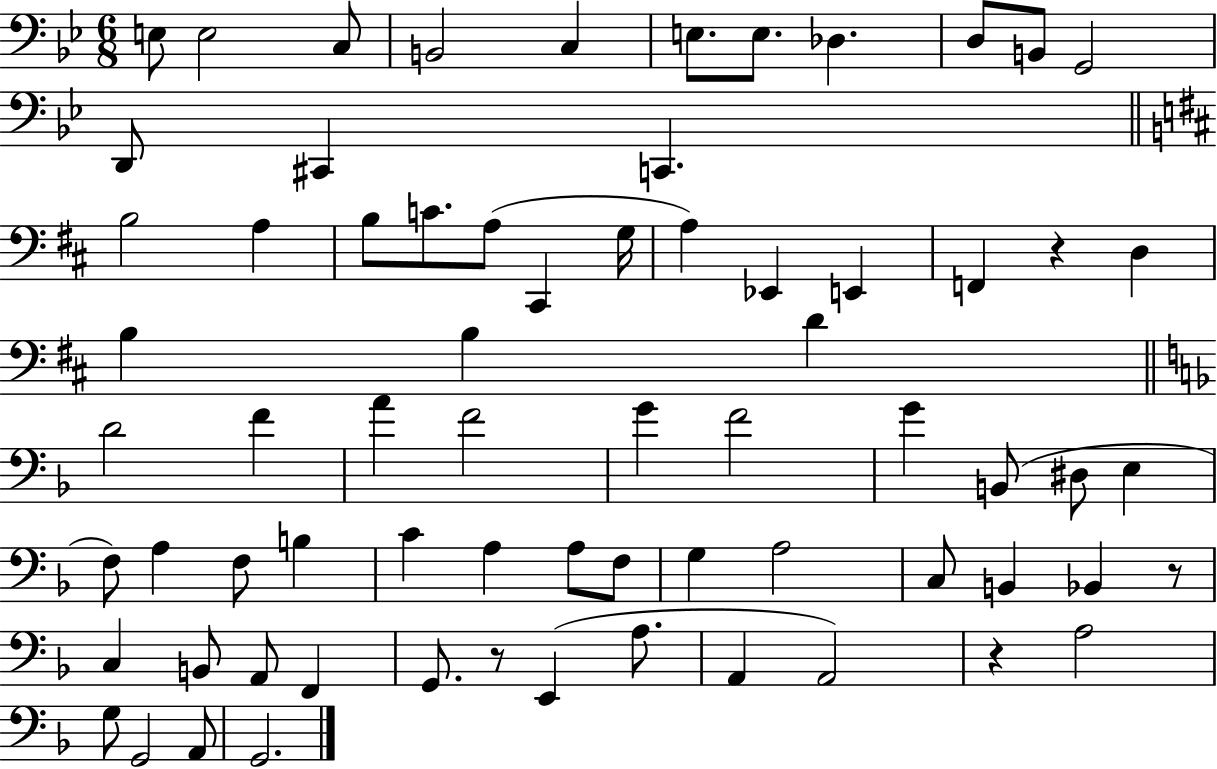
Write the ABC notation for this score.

X:1
T:
M:6/8
L:1/8
K:Bb clef=bass
=E, =E,4 C, | =B,,4 C,2 | =E,3/2 =E,3/2 _D,3 | D, =B,, G,,4 |
D,, ^C,,2 =C,,3 ||
K:Bm clef=bass
B,4 A,2 | B, =C3/2 (A, ^C,,2 G,/2 | A,2) _E,,2 =E,,2 | =F,,2 z2 D,2 |
B,2 B,2 D2 ||
K:Dm clef=bass
D4 F2 | A2 F4 | G2 F4 | G2 (=B,, ^D, E,2 |
F,) A,2 F, =B,2 | C2 A,2 A, F, | G,2 A,4 | C, =B,,2 _B,,2 z |
C,2 =B,, A,, F,,2 | G,,3/2 z (E,,2 A,3/2 | A,,2 A,,4) | z2 A,4 |
G, G,,4 A,, | G,,6 |]